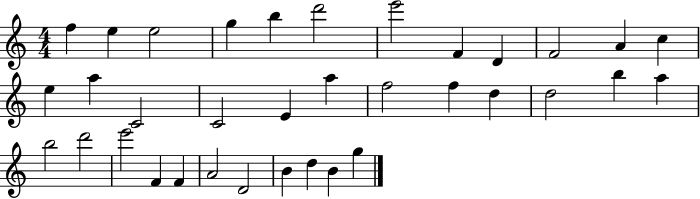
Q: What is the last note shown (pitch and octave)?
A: G5